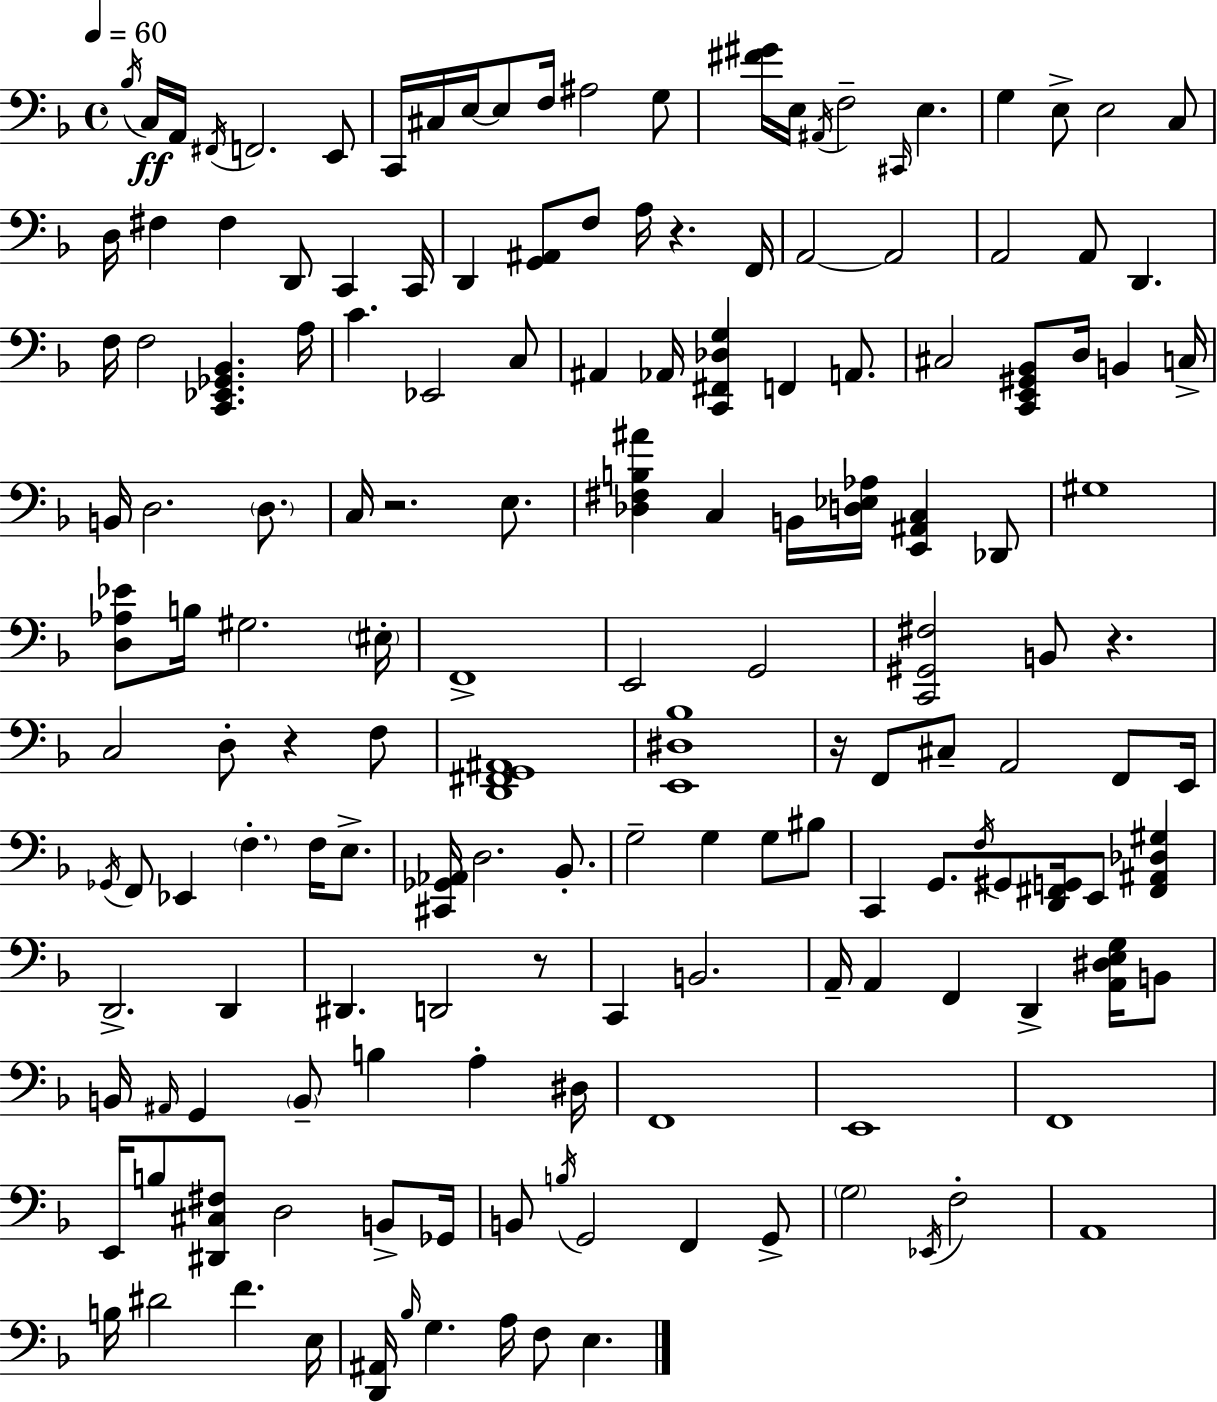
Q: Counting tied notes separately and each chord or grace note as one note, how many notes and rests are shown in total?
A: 160